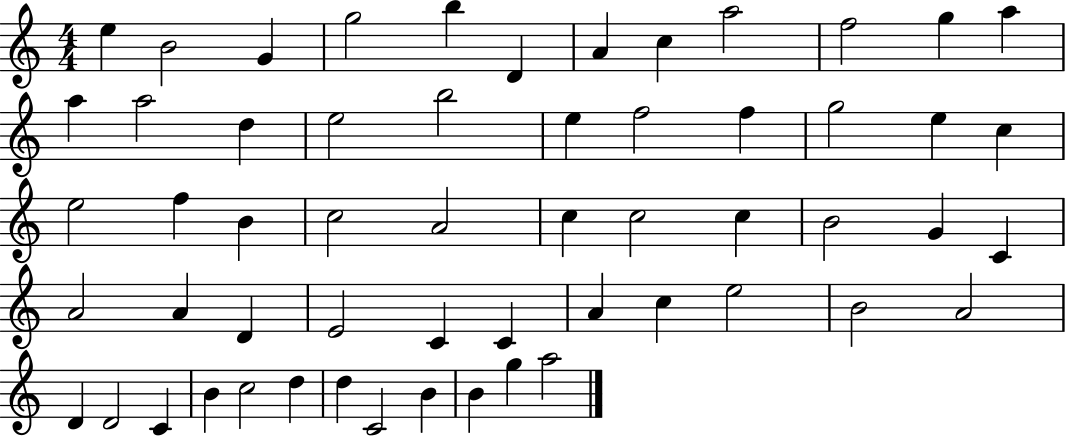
{
  \clef treble
  \numericTimeSignature
  \time 4/4
  \key c \major
  e''4 b'2 g'4 | g''2 b''4 d'4 | a'4 c''4 a''2 | f''2 g''4 a''4 | \break a''4 a''2 d''4 | e''2 b''2 | e''4 f''2 f''4 | g''2 e''4 c''4 | \break e''2 f''4 b'4 | c''2 a'2 | c''4 c''2 c''4 | b'2 g'4 c'4 | \break a'2 a'4 d'4 | e'2 c'4 c'4 | a'4 c''4 e''2 | b'2 a'2 | \break d'4 d'2 c'4 | b'4 c''2 d''4 | d''4 c'2 b'4 | b'4 g''4 a''2 | \break \bar "|."
}